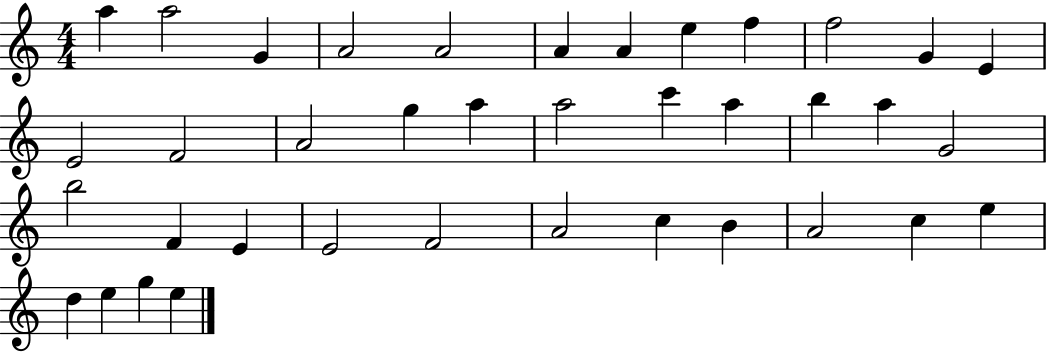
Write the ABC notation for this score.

X:1
T:
M:4/4
L:1/8
K:C
a2 a4 G2 | A4 A4 | A2 A2 e2 f2 | f4 G2 E2 |
E4 F4 | A4 g2 a2 | a4 c'2 a2 | b2 a2 G4 |
b4 F2 E2 | E4 F4 | A4 c2 B2 | A4 c2 e2 |
d2 e2 g2 e2 |]